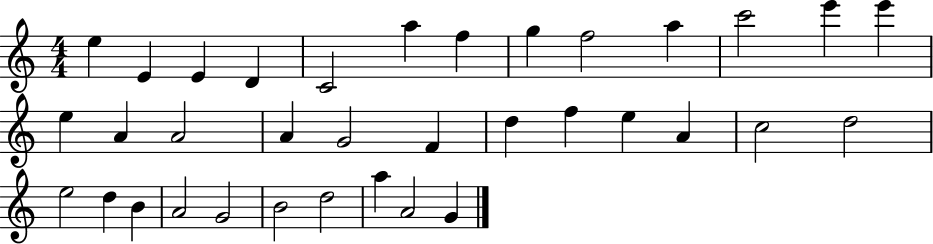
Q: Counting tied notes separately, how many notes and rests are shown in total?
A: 35